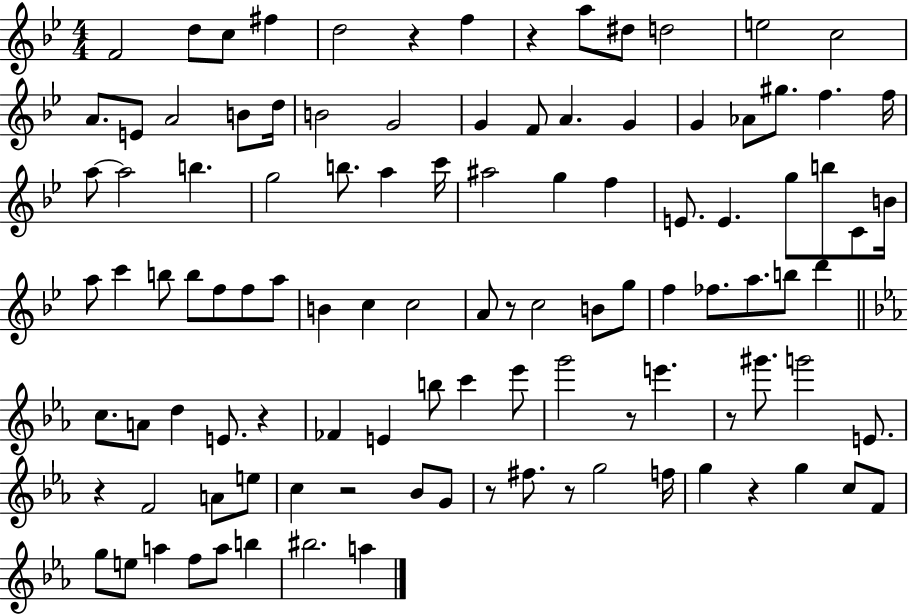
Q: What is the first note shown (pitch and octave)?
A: F4